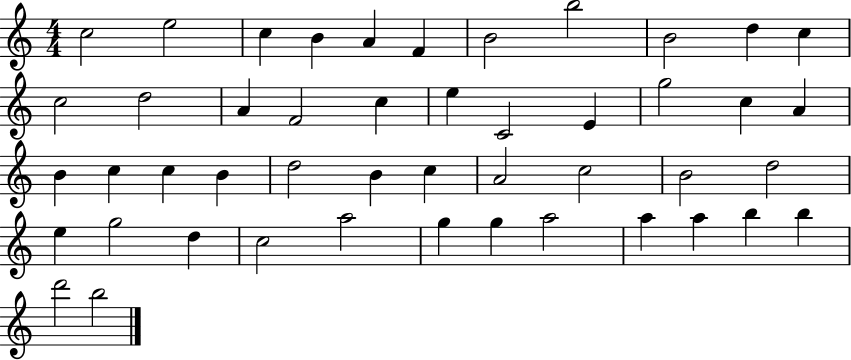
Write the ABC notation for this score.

X:1
T:
M:4/4
L:1/8
K:C
c4 e4 | c2 B2 A2 F2 | B4 b4 | B4 d2 c2 |
c4 d4 | A2 F4 c2 | e2 C4 E2 | g4 c2 A2 |
B2 c2 c2 B2 | d4 B2 c2 | A4 c4 | B4 d4 |
e2 g4 d2 | c4 a4 | g2 g2 a4 | a2 a2 b2 b2 |
d'4 b4 |]